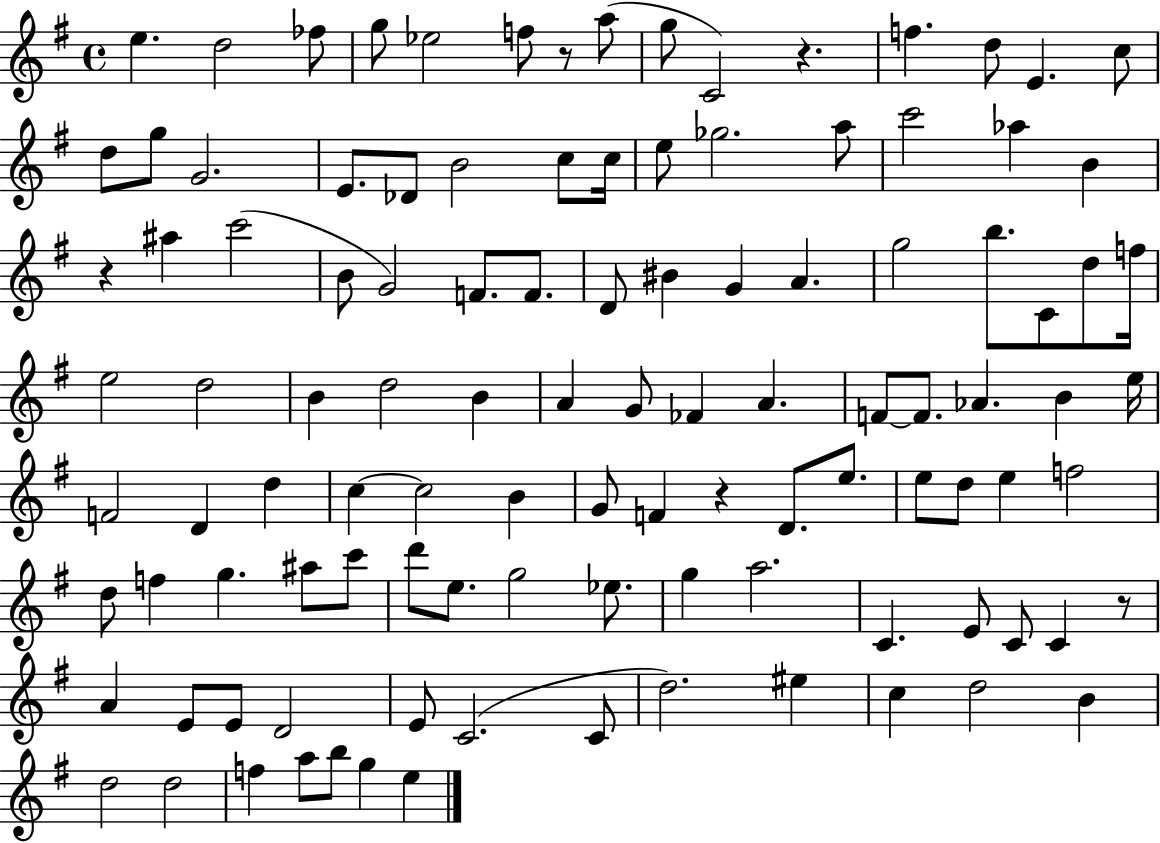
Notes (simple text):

E5/q. D5/h Fb5/e G5/e Eb5/h F5/e R/e A5/e G5/e C4/h R/q. F5/q. D5/e E4/q. C5/e D5/e G5/e G4/h. E4/e. Db4/e B4/h C5/e C5/s E5/e Gb5/h. A5/e C6/h Ab5/q B4/q R/q A#5/q C6/h B4/e G4/h F4/e. F4/e. D4/e B#4/q G4/q A4/q. G5/h B5/e. C4/e D5/e F5/s E5/h D5/h B4/q D5/h B4/q A4/q G4/e Fb4/q A4/q. F4/e F4/e. Ab4/q. B4/q E5/s F4/h D4/q D5/q C5/q C5/h B4/q G4/e F4/q R/q D4/e. E5/e. E5/e D5/e E5/q F5/h D5/e F5/q G5/q. A#5/e C6/e D6/e E5/e. G5/h Eb5/e. G5/q A5/h. C4/q. E4/e C4/e C4/q R/e A4/q E4/e E4/e D4/h E4/e C4/h. C4/e D5/h. E#5/q C5/q D5/h B4/q D5/h D5/h F5/q A5/e B5/e G5/q E5/q